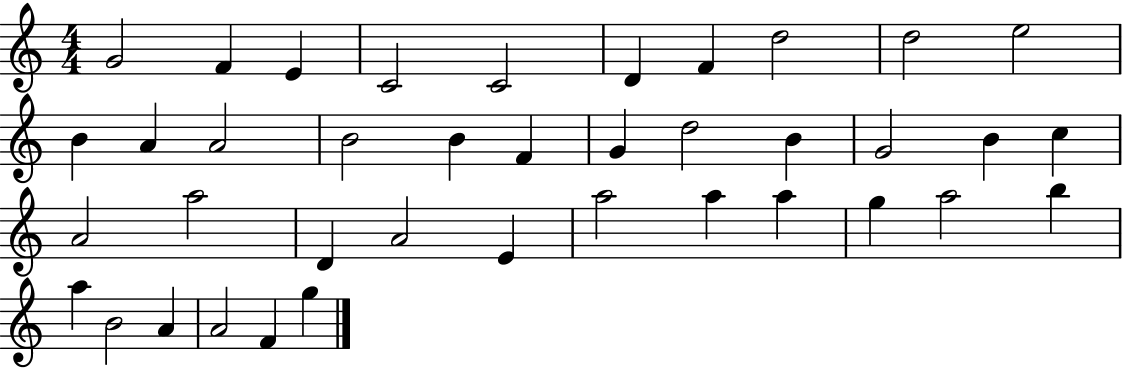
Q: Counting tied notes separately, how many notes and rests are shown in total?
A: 39